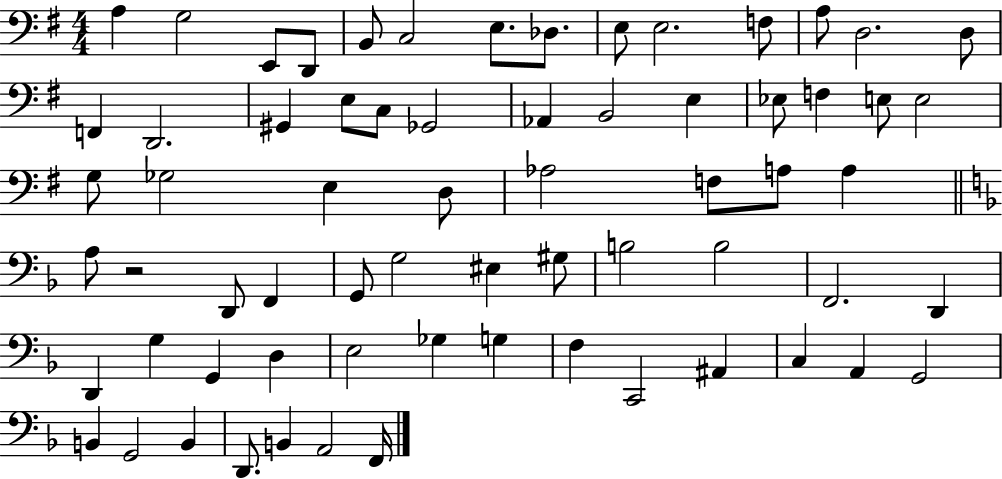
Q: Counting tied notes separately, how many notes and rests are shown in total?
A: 67